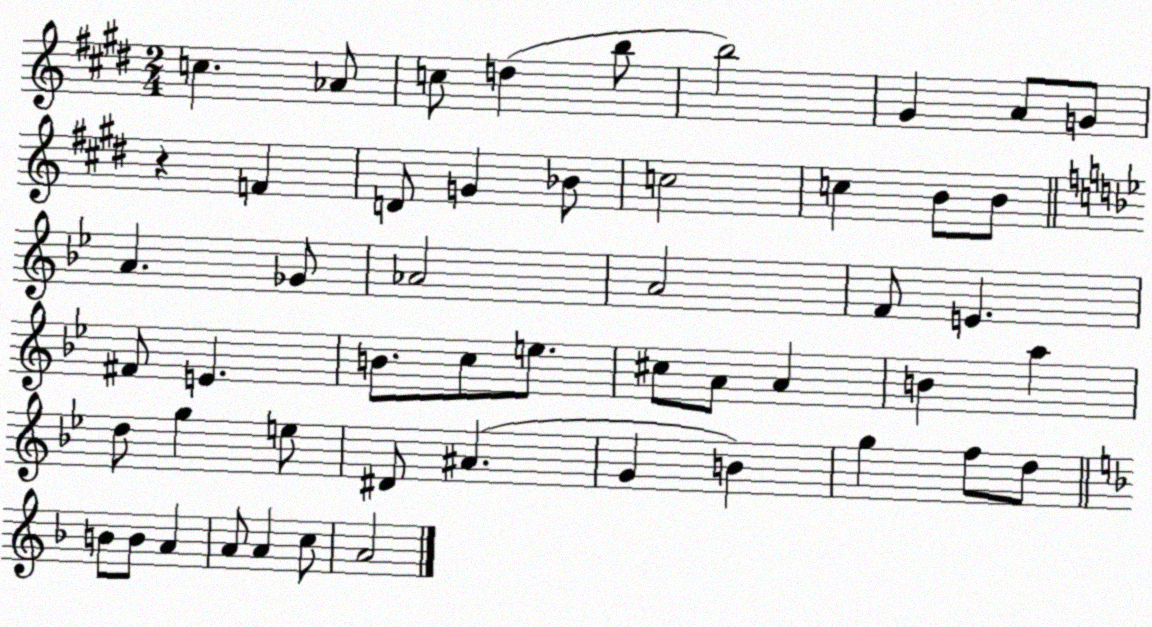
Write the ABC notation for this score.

X:1
T:
M:2/4
L:1/8
K:E
=c3 _A | =c (=d2 b | b4) | G2 A =G |
z2 =F2 | =D =G2 _B | =c4 | =c2 B B ||
K:Gm
A3 _G | _A4 | A4 | F =E3 |
^F =E3 | =B3/2 c =e3/2 | ^c A A2 | =B2 a2 |
d g2 =e | ^D (^A3 | G2 =B2) | g2 f d ||
K:F
=B =B A2 | A A2 c | A4 |]